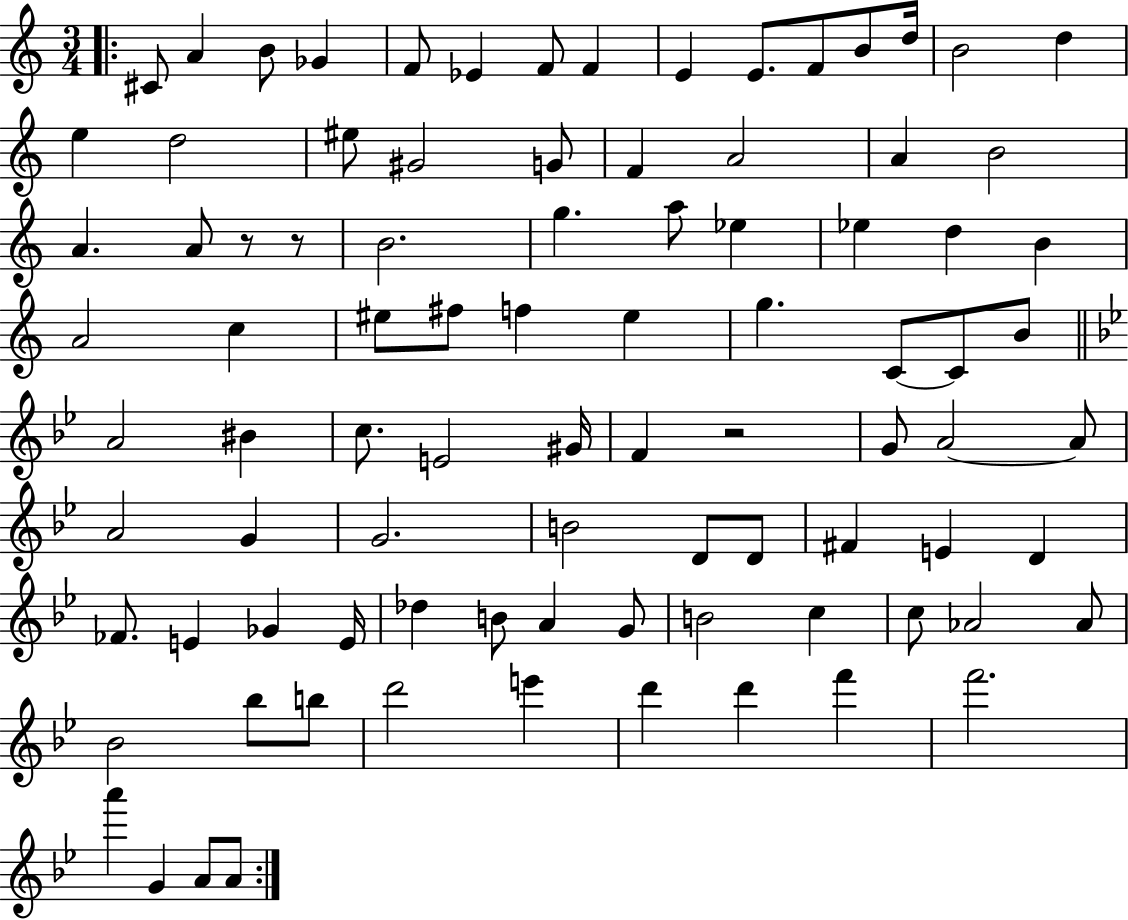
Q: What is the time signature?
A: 3/4